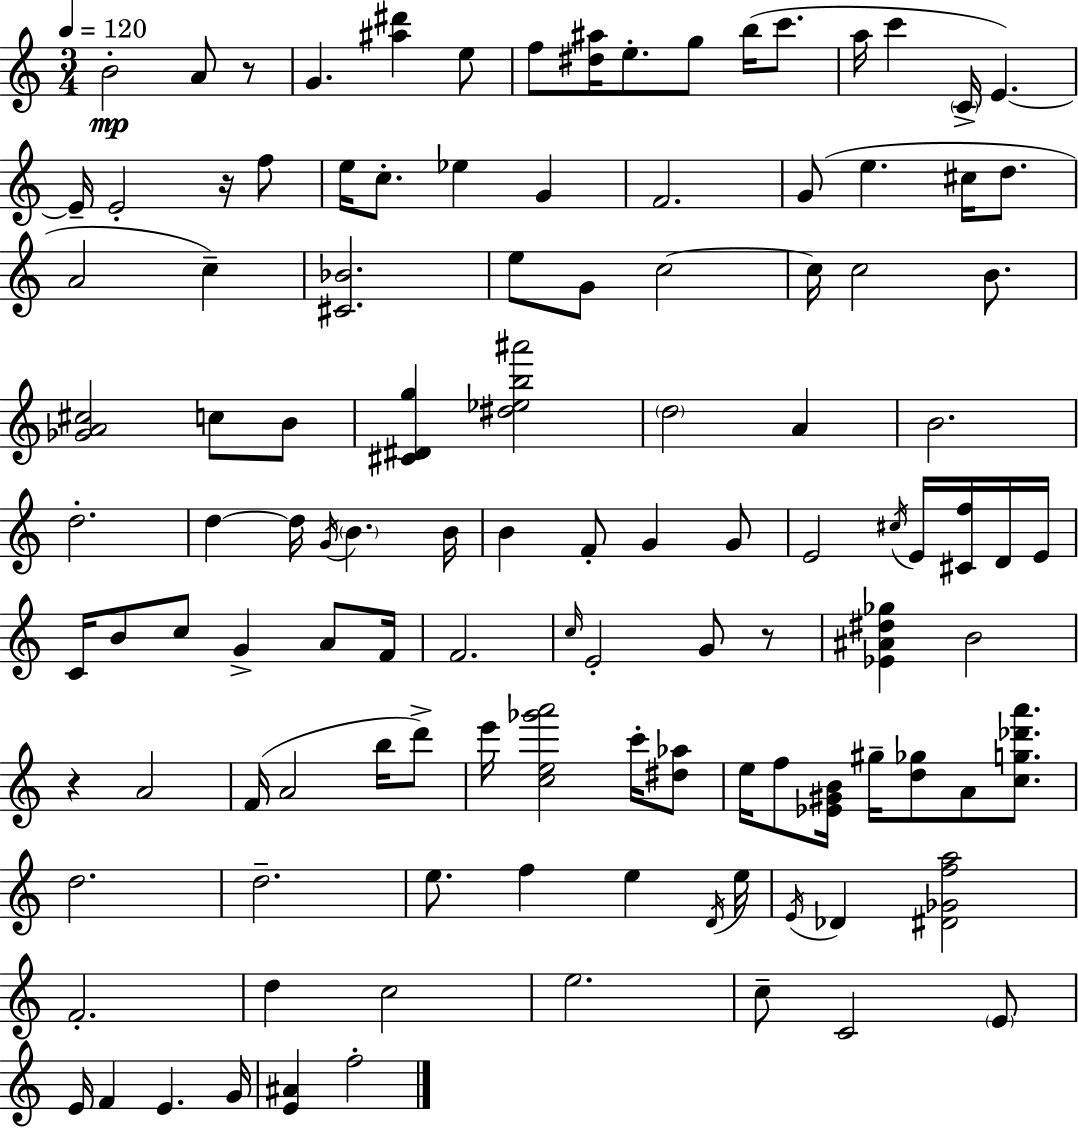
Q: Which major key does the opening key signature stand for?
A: C major